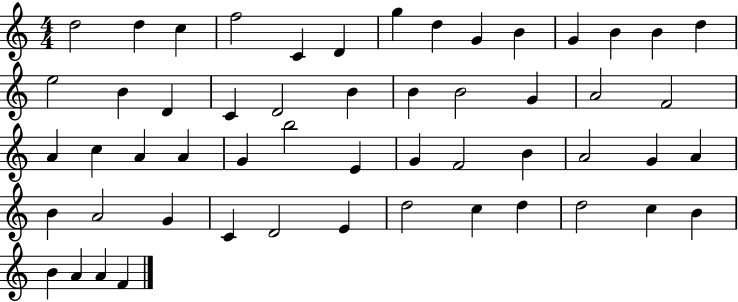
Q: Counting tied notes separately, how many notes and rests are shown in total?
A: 54